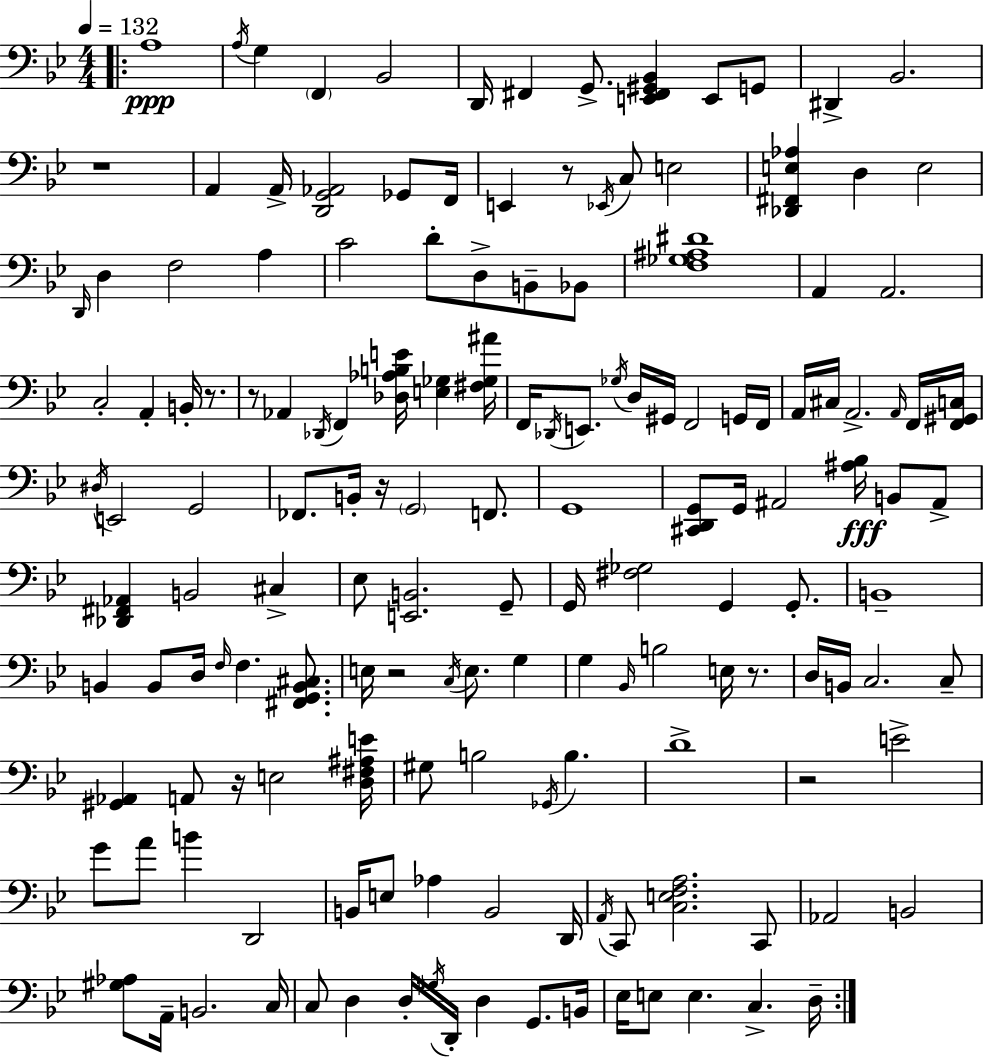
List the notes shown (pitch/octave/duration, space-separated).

A3/w {A3/s} G3/q F2/q Bb2/h D2/s F#2/q G2/e. [E2,F#2,G#2,Bb2]/q E2/e G2/e D#2/q Bb2/h. R/w A2/q A2/s [D2,G2,Ab2]/h Gb2/e F2/s E2/q R/e {Eb2/s} C3/e E3/h [Db2,F#2,E3,Ab3]/q D3/q E3/h {D2/s} D3/q F3/h A3/q C4/h D4/e D3/e B2/e Bb2/e [F3,Gb3,A#3,D#4]/w A2/q A2/h. C3/h A2/q B2/s R/e. R/e Ab2/q {Db2/s} F2/q [Db3,Ab3,B3,E4]/s [E3,Gb3]/q [F#3,Gb3,A#4]/s F2/s {Db2/s} E2/e. {Gb3/s} D3/s G#2/s F2/h G2/s F2/s A2/s C#3/s A2/h. {A2/s} F2/s [F2,G#2,C3]/s {D#3/s} E2/h G2/h Fb2/e. B2/s R/s G2/h F2/e. G2/w [C#2,D2,G2]/e G2/s A#2/h [A#3,Bb3]/s B2/e A#2/e [Db2,F#2,Ab2]/q B2/h C#3/q Eb3/e [E2,B2]/h. G2/e G2/s [F#3,Gb3]/h G2/q G2/e. B2/w B2/q B2/e D3/s {F3/s} F3/q. [F#2,G2,B2,C#3]/e. E3/s R/h {C3/s} E3/e. G3/q G3/q {Bb2/s} B3/h E3/s R/e. D3/s B2/s C3/h. C3/e [G#2,Ab2]/q A2/e R/s E3/h [D3,F#3,A#3,E4]/s G#3/e B3/h {Gb2/s} B3/q. D4/w R/h E4/h G4/e A4/e B4/q D2/h B2/s E3/e Ab3/q B2/h D2/s {A2/s} C2/e [C3,E3,F3,A3]/h. C2/e Ab2/h B2/h [G#3,Ab3]/e A2/s B2/h. C3/s C3/e D3/q D3/s {G#3/s} D2/s D3/q G2/e. B2/s Eb3/s E3/e E3/q. C3/q. D3/s